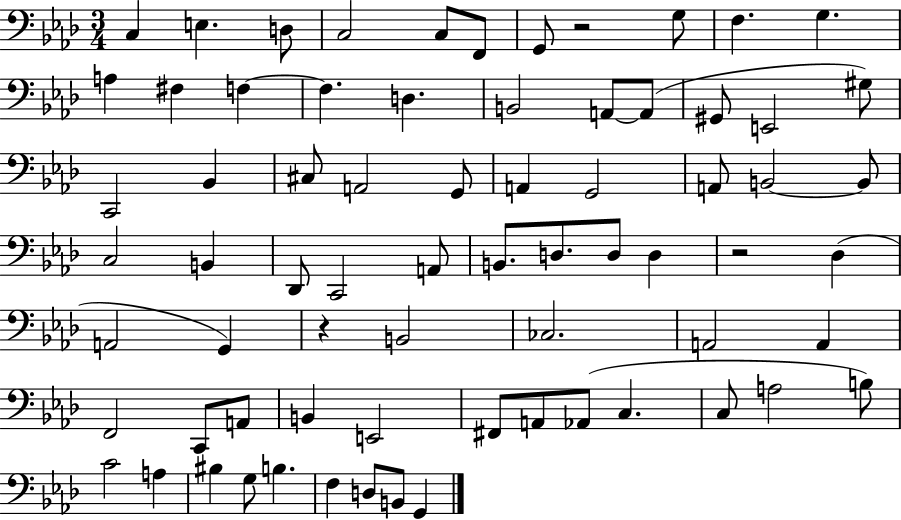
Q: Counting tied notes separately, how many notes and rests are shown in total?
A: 71